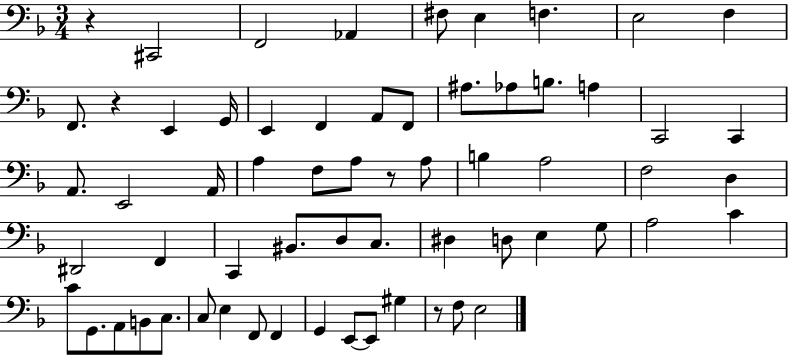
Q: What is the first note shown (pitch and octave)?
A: C#2